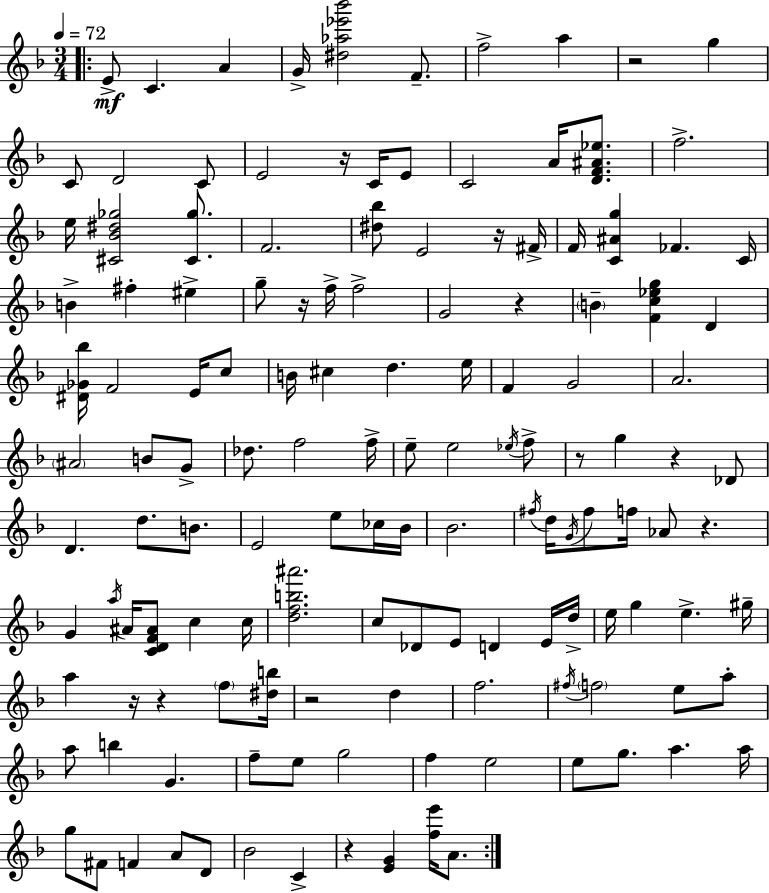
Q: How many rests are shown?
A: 12